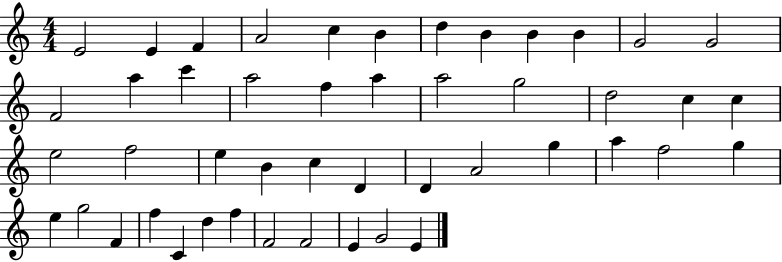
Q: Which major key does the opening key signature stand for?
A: C major